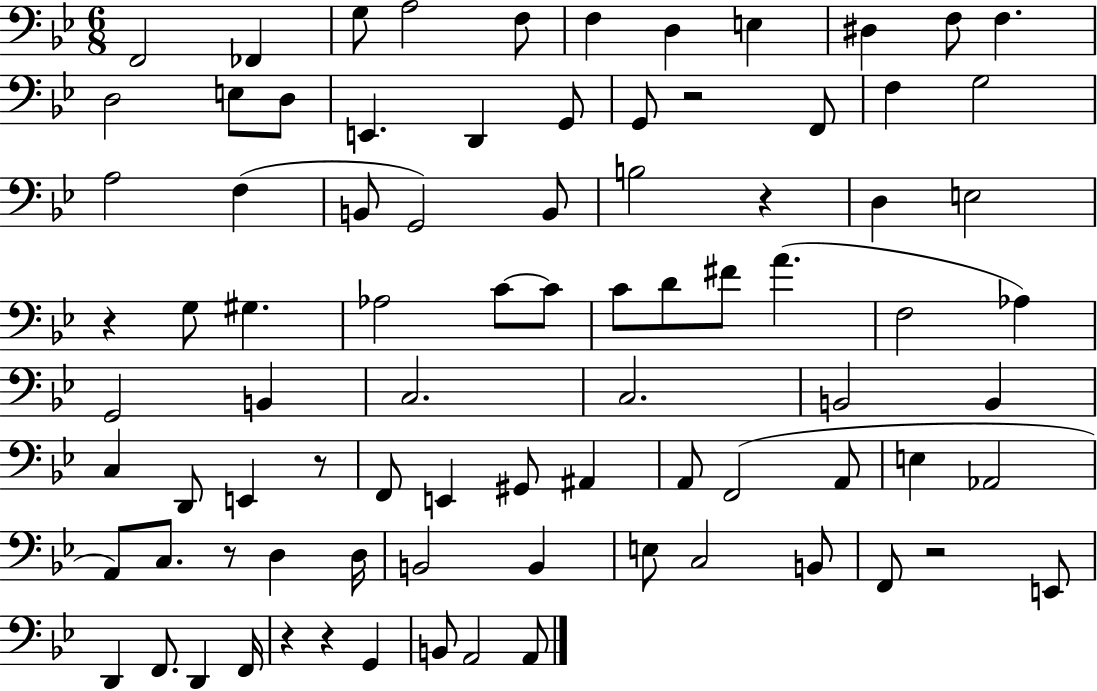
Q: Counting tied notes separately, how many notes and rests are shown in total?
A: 85